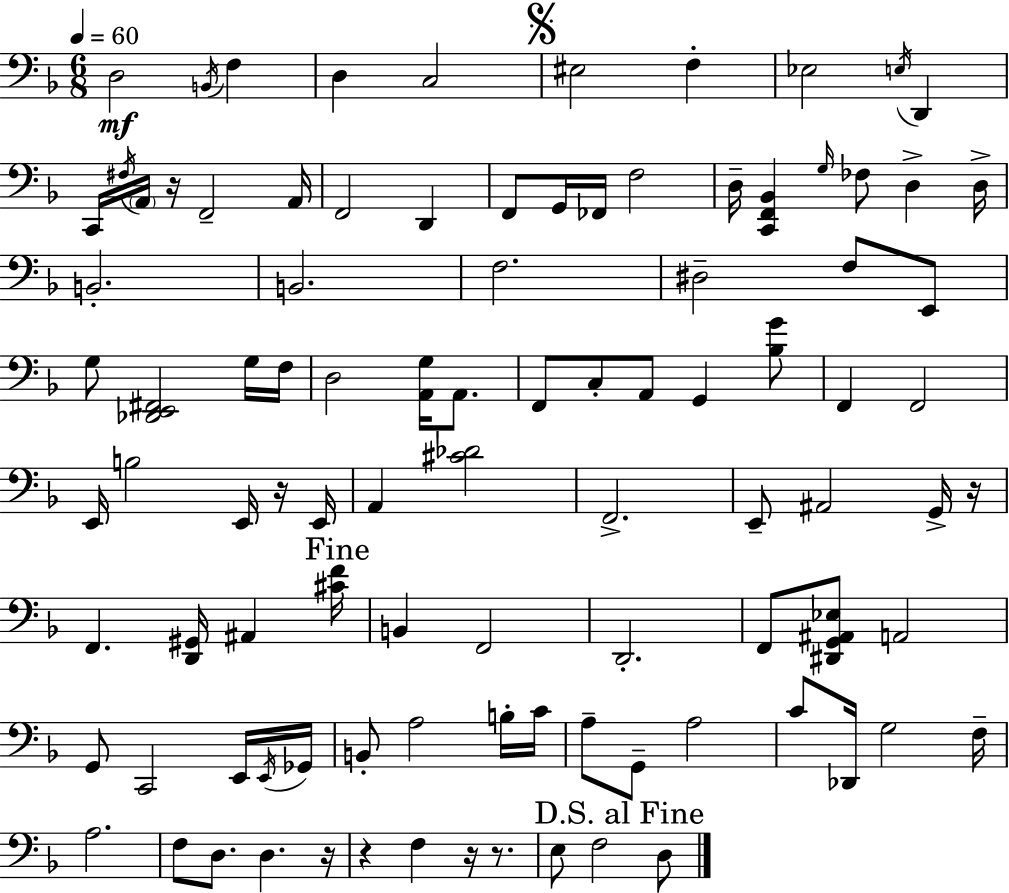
{
  \clef bass
  \numericTimeSignature
  \time 6/8
  \key d \minor
  \tempo 4 = 60
  d2\mf \acciaccatura { b,16 } f4 | d4 c2 | \mark \markup { \musicglyph "scripts.segno" } eis2 f4-. | ees2 \acciaccatura { e16 } d,4 | \break c,16 \acciaccatura { fis16 } \parenthesize a,16 r16 f,2-- a,16 | f,2 d,4 | f,8 g,16 fes,16 f2 | d16-- <c, f, bes,>4 \grace { g16 } fes8 d4-> d16-> | \break b,2.-. | b,2. | f2. | dis2-- f8 e,8 | \break g8 <des, e, fis,>2 g16 f16 | d2 <a, g>16 a,8. | f,8 c8-. a,8 g,4 <bes g'>8 | f,4 f,2 | \break e,16 b2 e,16 r16 e,16 | a,4 <cis' des'>2 | f,2.-> | e,8-- ais,2 g,16-> r16 | \break f,4. <d, gis,>16 ais,4 <cis' f'>16 | \once \override Score.RehearsalMark.break-visibility = #begin-of-line-invisible \once \override Score.RehearsalMark.self-alignment-X = #RIGHT \mark "Fine" b,4 f,2 | d,2.-. | f,8 <dis, g, ais, ees>8 a,2 | \break g,8 c,2 e,16 \acciaccatura { e,16 } ges,16 | b,8-. a2 b16-. c'16 | a8-- g,8-- a2 | c'8 des,16 g2 f16-- | \break a2. | f8 d8. d4. r16 | r4 f4 r16 r8. | e8 f2 d8 | \break \once \override Score.RehearsalMark.break-visibility = #begin-of-line-invisible \once \override Score.RehearsalMark.self-alignment-X = #RIGHT \mark "D.S. al Fine" \bar "|."
}